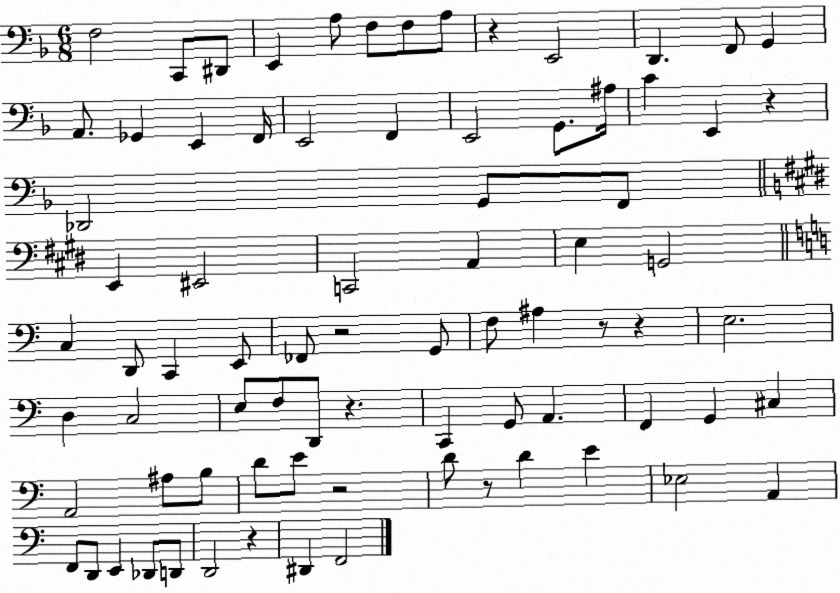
X:1
T:
M:6/8
L:1/8
K:F clef=bass
F,4 C,, ^D,, | E,,2 A, F, F, A, | z2 E,,4 | D,,3 F,, G,,2 |
A,,3/2 _G,,2 E,,2 F,,/2 | E,,4 F,,2 | E,,4 G,,3/2 ^A,/2 | C2 E,,2 z2 |
_D,,4 G,, F,, ||
K:E clef=bass
E,,2 ^E,,4 | =C,,4 A,,2 | E,2 =G,,4 ||
K:C clef=bass
C,2 D,, C,,2 E,, | _F,, z4 G,, | F, ^A,2 z z2 | E,6 |
D,2 C,4 | E, F, D,, z3 | C,,2 G,, A,,3 | F,,2 G,,2 ^C,2 |
A,,4 ^A, B, | D E z4 | D z D2 E2 | _E,4 A,,2 |
F,, D,, E,,2 _D,, =D,, | D,,4 z2 | ^D,,2 F,,4 |]